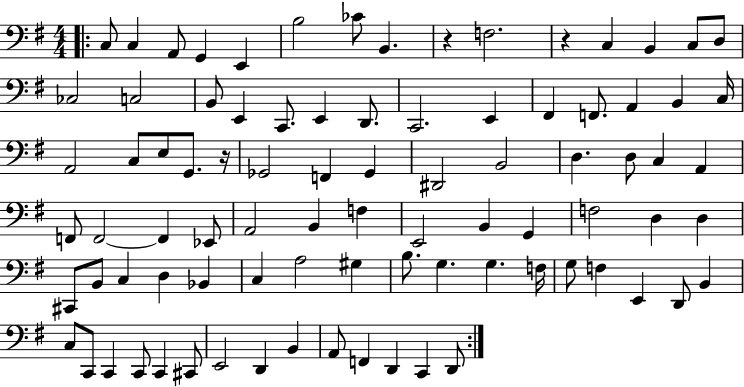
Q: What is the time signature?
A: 4/4